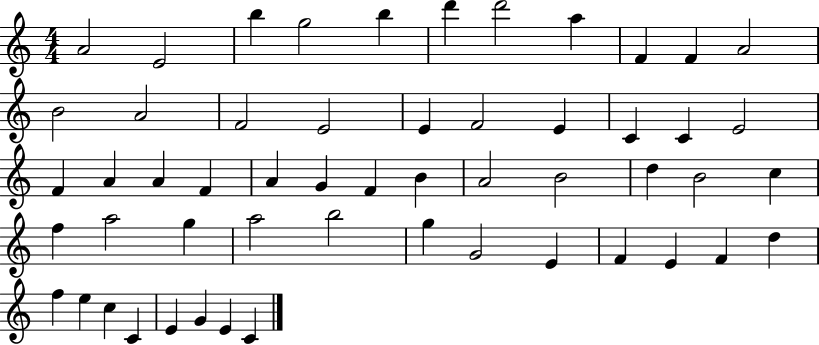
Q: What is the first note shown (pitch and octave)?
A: A4